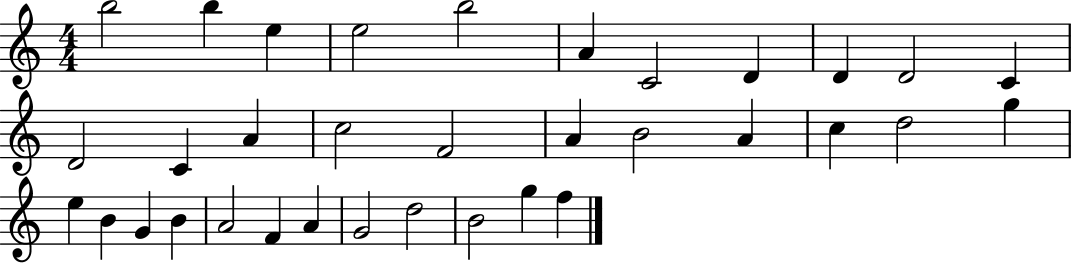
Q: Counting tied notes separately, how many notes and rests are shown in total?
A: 34